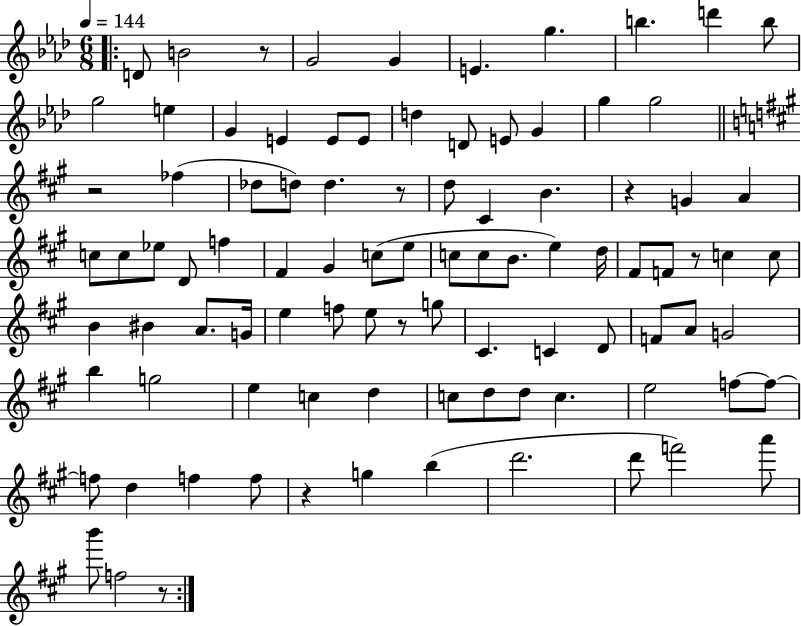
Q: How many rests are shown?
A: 8